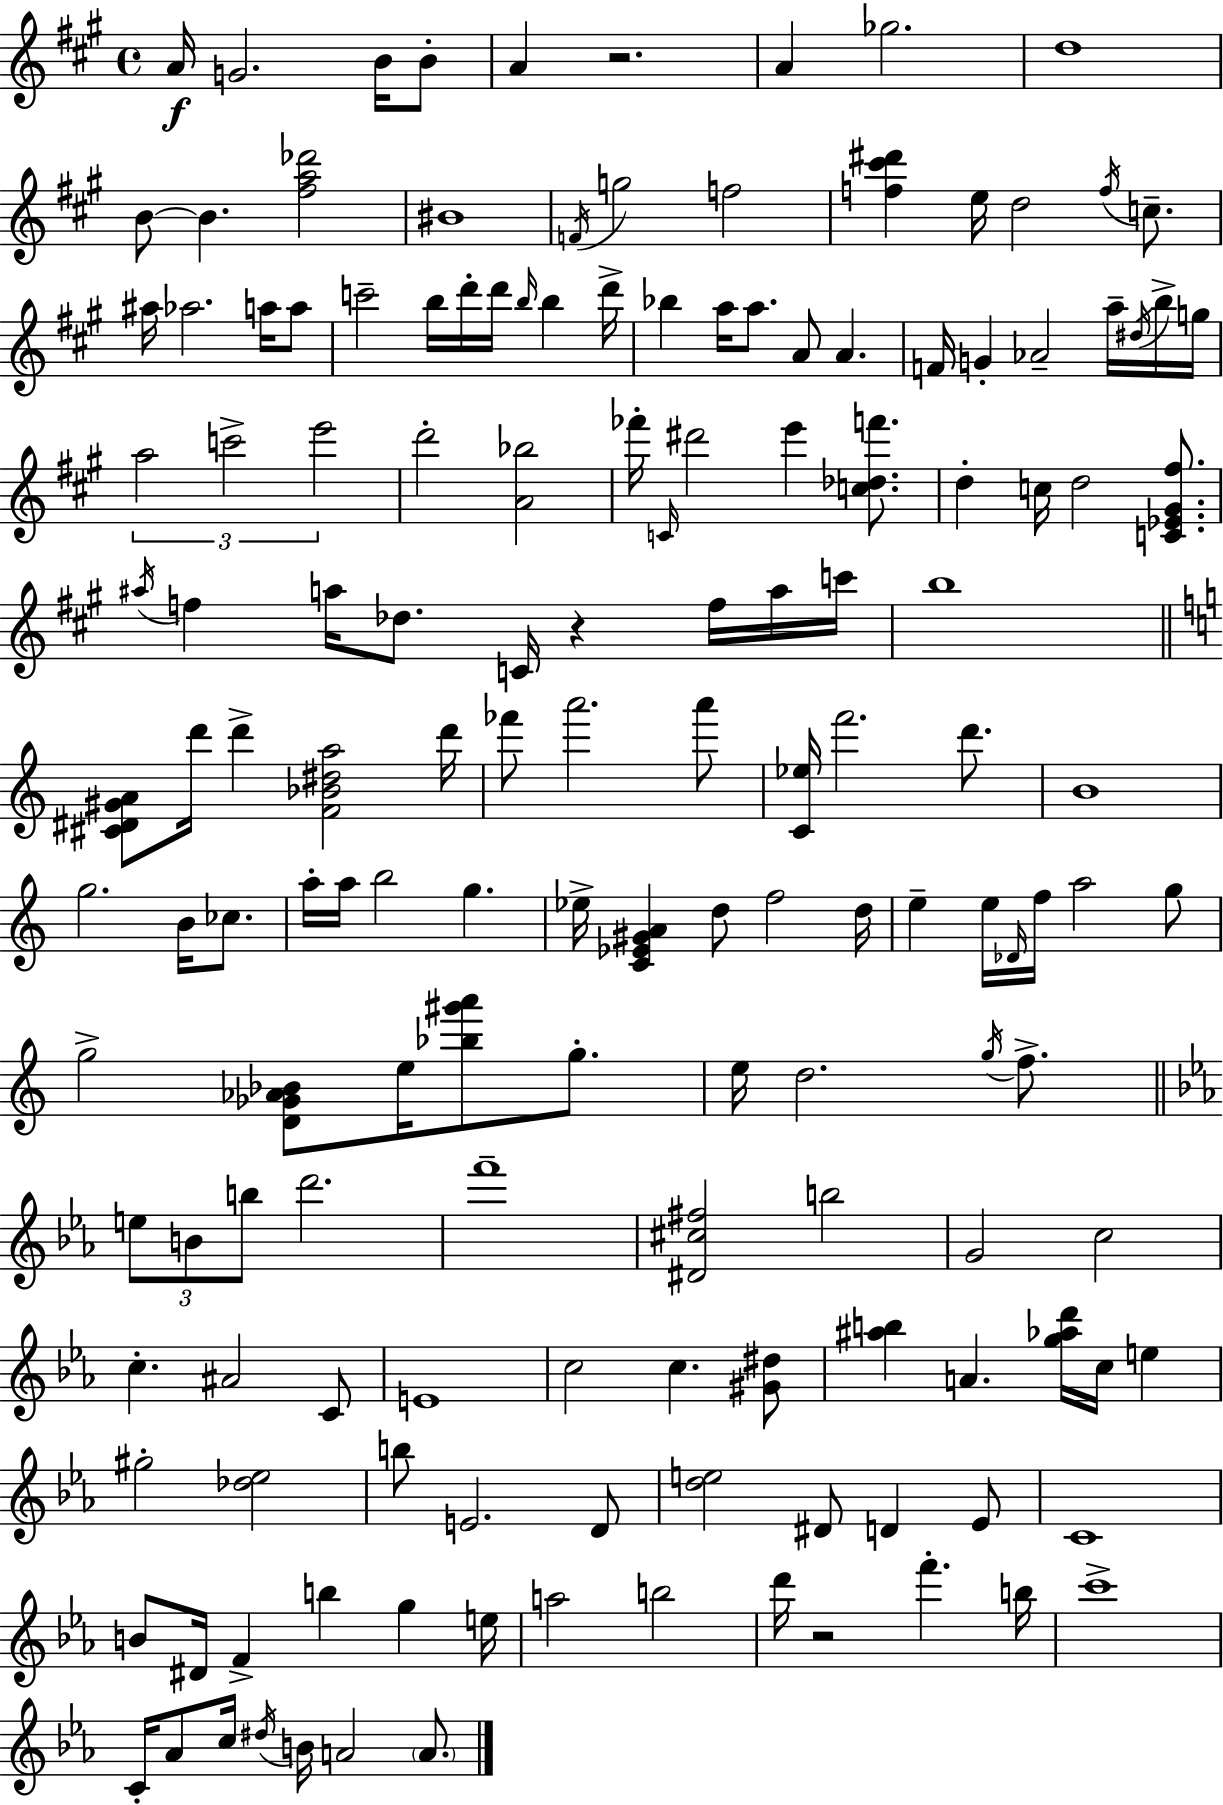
{
  \clef treble
  \time 4/4
  \defaultTimeSignature
  \key a \major
  a'16\f g'2. b'16 b'8-. | a'4 r2. | a'4 ges''2. | d''1 | \break b'8~ b'4. <fis'' a'' des'''>2 | bis'1 | \acciaccatura { f'16 } g''2 f''2 | <f'' cis''' dis'''>4 e''16 d''2 \acciaccatura { f''16 } c''8.-- | \break ais''16 aes''2. a''16 a''8 | c'''2-- b''16 d'''16-. d'''16 \grace { b''16 } b''4 d'''16-> | bes''4 a''16 a''8. a'8 a'4. | f'16 g'4-. aes'2-- a''16-- \acciaccatura { dis''16 } b''16-> g''16 | \break \tuplet 3/2 { a''2 c'''2-> e'''2 } | d'''2-. <a' bes''>2 | fes'''16-. \grace { c'16 } dis'''2 e'''4 <c'' des'' f'''>8. | d''4-. c''16 d''2 <c' ees' gis' fis''>8. | \break \acciaccatura { ais''16 } f''4 a''16 des''8. c'16 r4 f''16 a''16 c'''16 | b''1 | \bar "||" \break \key c \major <cis' dis' gis' a'>8 d'''16 d'''4-> <f' bes' dis'' a''>2 d'''16 | fes'''8 a'''2. a'''8 | <c' ees''>16 f'''2. d'''8. | b'1 | \break g''2. b'16 ces''8. | a''16-. a''16 b''2 g''4. | ees''16-> <c' ees' gis' a'>4 d''8 f''2 d''16 | e''4-- e''16 \grace { des'16 } f''16 a''2 g''8 | \break g''2-> <d' ges' aes' bes'>8 e''16 <bes'' gis''' a'''>8 g''8.-. | e''16 d''2. \acciaccatura { g''16 } f''8.-> | \bar "||" \break \key ees \major \tuplet 3/2 { e''8 b'8 b''8 } d'''2. | f'''1-- | <dis' cis'' fis''>2 b''2 | g'2 c''2 | \break c''4.-. ais'2 c'8 | e'1 | c''2 c''4. <gis' dis''>8 | <ais'' b''>4 a'4. <g'' aes'' d'''>16 c''16 e''4 | \break gis''2-. <des'' ees''>2 | b''8 e'2. d'8 | <d'' e''>2 dis'8 d'4 ees'8 | c'1 | \break b'8 dis'16 f'4-> b''4 g''4 e''16 | a''2 b''2 | d'''16 r2 f'''4.-. b''16 | c'''1-> | \break c'16-. aes'8 c''16 \acciaccatura { dis''16 } b'16 a'2 \parenthesize a'8. | \bar "|."
}